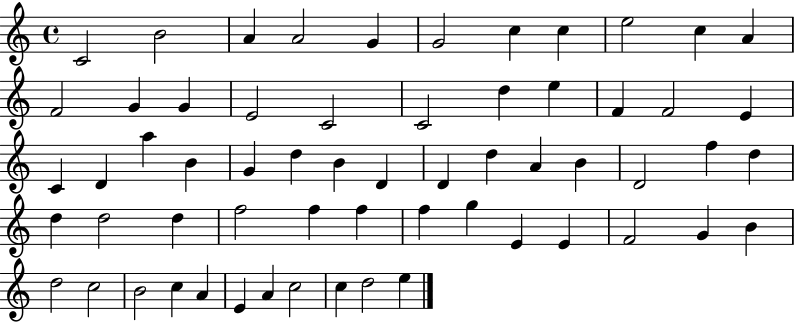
C4/h B4/h A4/q A4/h G4/q G4/h C5/q C5/q E5/h C5/q A4/q F4/h G4/q G4/q E4/h C4/h C4/h D5/q E5/q F4/q F4/h E4/q C4/q D4/q A5/q B4/q G4/q D5/q B4/q D4/q D4/q D5/q A4/q B4/q D4/h F5/q D5/q D5/q D5/h D5/q F5/h F5/q F5/q F5/q G5/q E4/q E4/q F4/h G4/q B4/q D5/h C5/h B4/h C5/q A4/q E4/q A4/q C5/h C5/q D5/h E5/q